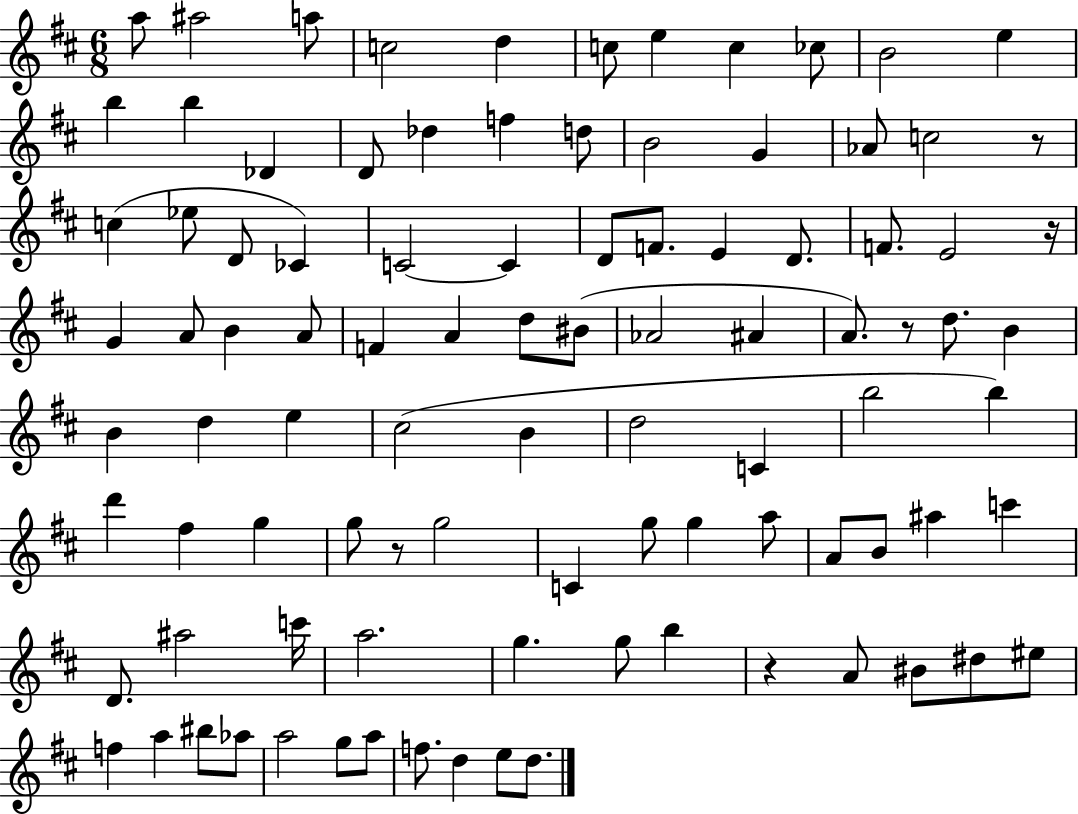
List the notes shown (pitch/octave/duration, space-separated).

A5/e A#5/h A5/e C5/h D5/q C5/e E5/q C5/q Cb5/e B4/h E5/q B5/q B5/q Db4/q D4/e Db5/q F5/q D5/e B4/h G4/q Ab4/e C5/h R/e C5/q Eb5/e D4/e Cb4/q C4/h C4/q D4/e F4/e. E4/q D4/e. F4/e. E4/h R/s G4/q A4/e B4/q A4/e F4/q A4/q D5/e B#4/e Ab4/h A#4/q A4/e. R/e D5/e. B4/q B4/q D5/q E5/q C#5/h B4/q D5/h C4/q B5/h B5/q D6/q F#5/q G5/q G5/e R/e G5/h C4/q G5/e G5/q A5/e A4/e B4/e A#5/q C6/q D4/e. A#5/h C6/s A5/h. G5/q. G5/e B5/q R/q A4/e B#4/e D#5/e E#5/e F5/q A5/q B#5/e Ab5/e A5/h G5/e A5/e F5/e. D5/q E5/e D5/e.